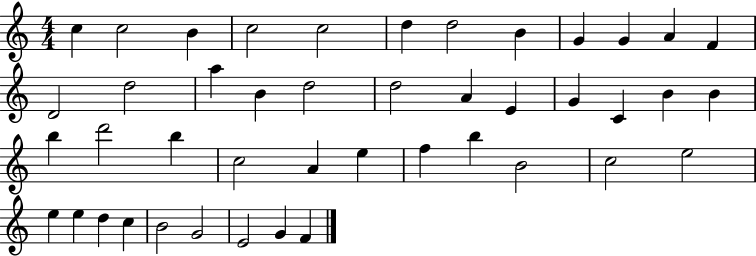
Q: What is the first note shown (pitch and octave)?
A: C5